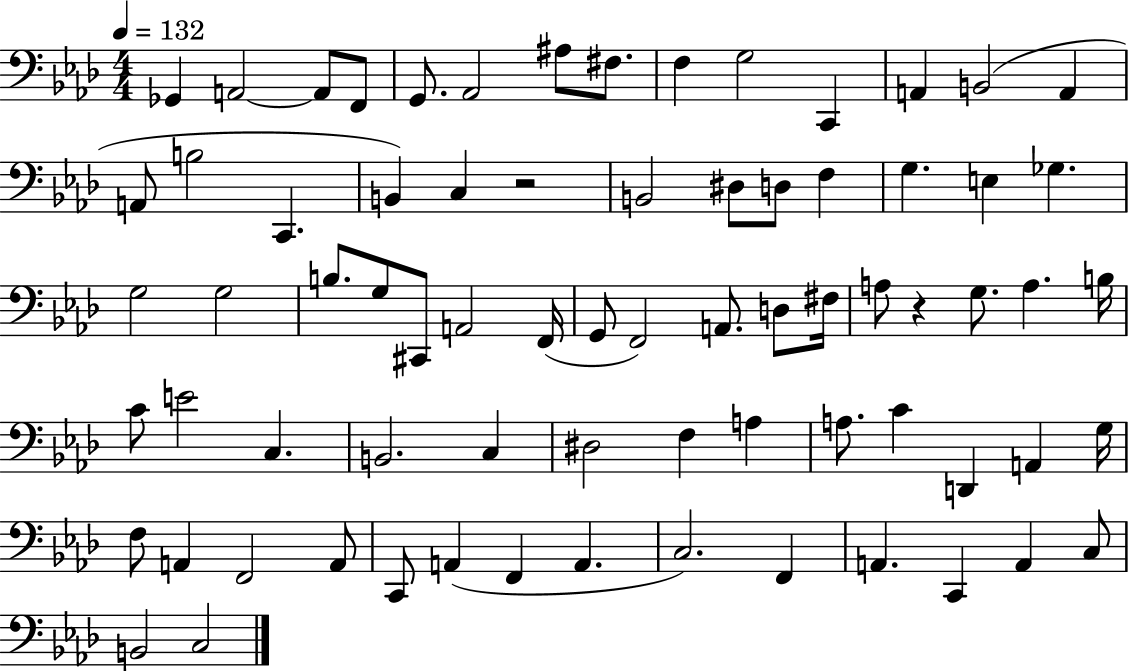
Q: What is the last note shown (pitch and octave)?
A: C3